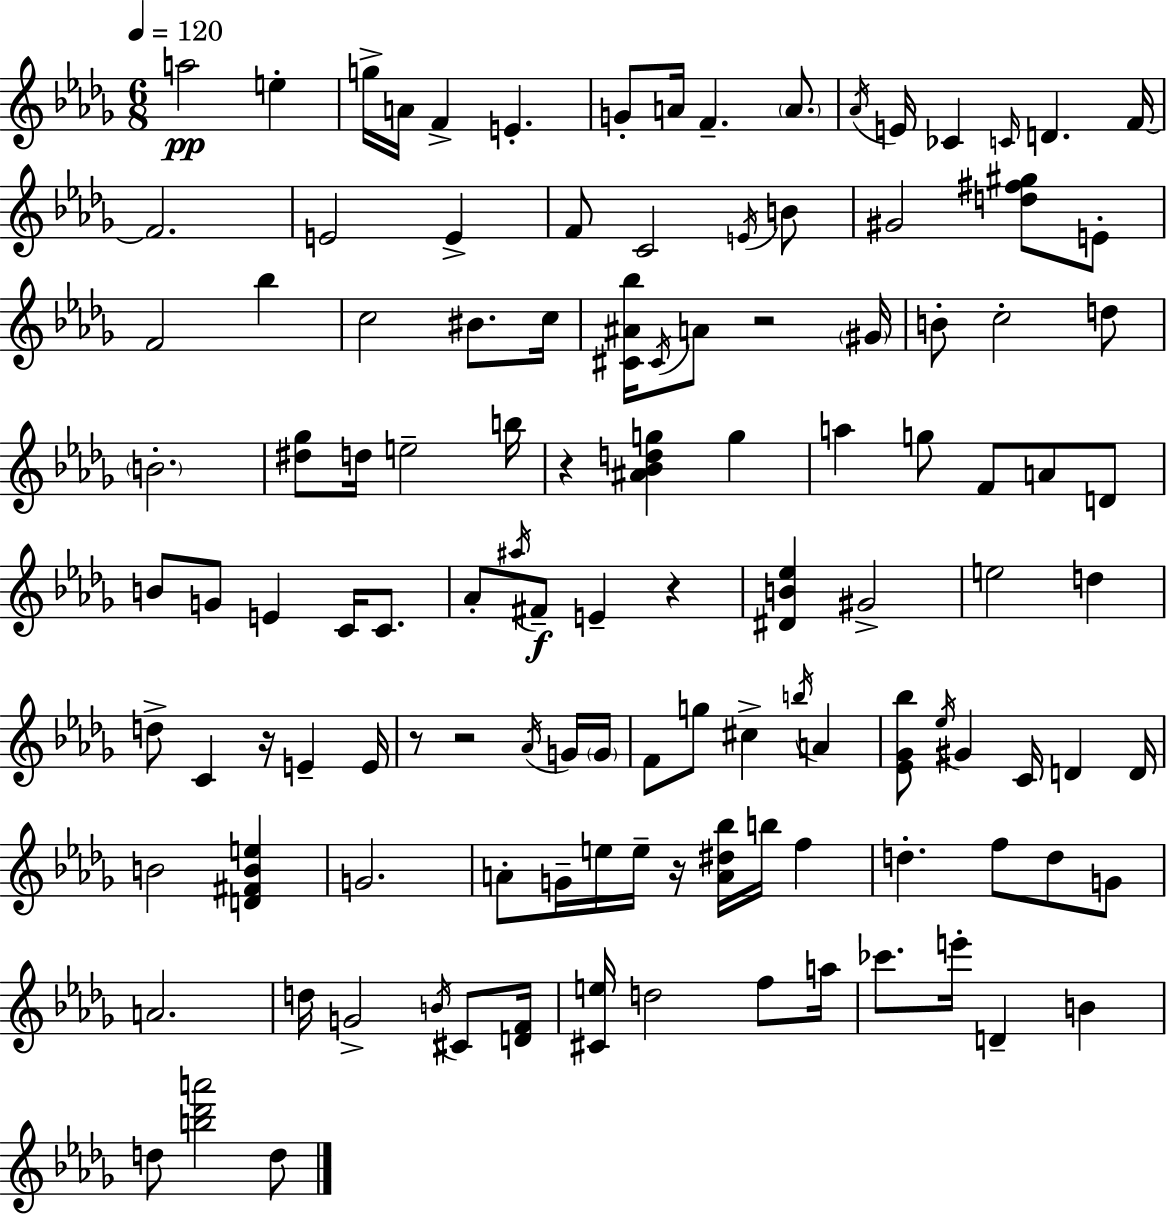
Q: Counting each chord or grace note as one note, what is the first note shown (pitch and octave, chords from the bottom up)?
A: A5